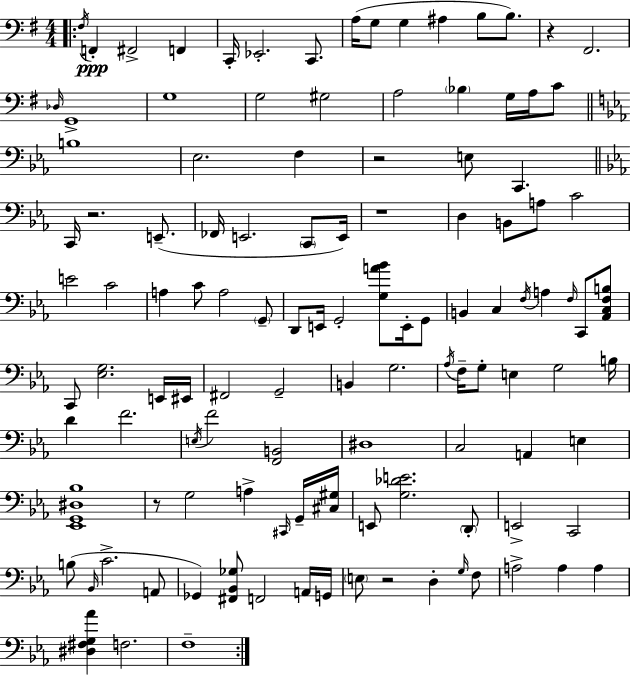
X:1
T:
M:4/4
L:1/8
K:Em clef=bass
|: {/F,/2} !ppp!.=F,,2 !accent!^F,,4 =F,,2 | .C,,/2 ._E,,6 C,,3/2 | (A,/2 G, G,2 ^A,2 B, B,3/2) | z2 F,,6 |
{_D,/2} !accent!G,,8 | G,8 | G,4 ^G,4 | A,4 _B,2 G,/2 A,/2 C ||
K:Eb clef=bass
=B,8 | E,6 F,2 | z4 =E, C,,3 ||
K:Eb clef=bass
C,,/2 z6 (!tenuto!=E,,3/2 | _F,,/2 =E,,6 C,, =E,,/2) | z8 | D,2 =B,, =A, C4 |
=E4 C4 | =A,2 C =A,4 !tenuto!G,, | D,, =E,,/2 .G,,4 [G,=AB] .=E,,/2 G,, | =B,,2 C,2 {/F,/2} =A,2 {F,/2} C,, [_A,,C,F,=B,] |
C,, [E,G,]6 =E,,/2 ^E,,/2 | ^F,,4 !tenuto!G,,4 | =B,,2 G,6 | {/A,/2} !tenuto!F,/2 .G, =E,2 G,4 =B,/2 |
D2 F6 | {/=E,/2} F4 [F,,=B,,]4 | ^D,8 | C,4 =A,,2 =E,2 |
[E,,G,,^D,B,]8 | z G,4 !accent!=A,2 {^C,,/2} !tenuto!G,,/2 [^C,^G,]/2 | =E,, [G,_D=E]6 .=D,, | !accent!=E,,4 C,,4 |
(=B, {_B,,/2} !accent!C6 =A,, | _G,,2) [^F,,B,,_G,] =F,,4 =A,,/2 =G,,/2 | =E, z4 .D,2 {G,/2} F, | !accent!=A,4 =A,2 =A,2 |
[^D,^F,G,A]2 =F,6 | !tenuto!F,8 :|